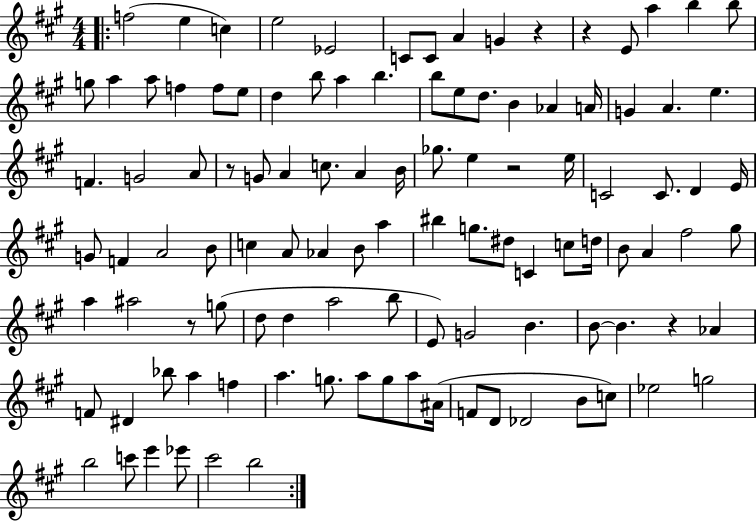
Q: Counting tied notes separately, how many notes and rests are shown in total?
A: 109